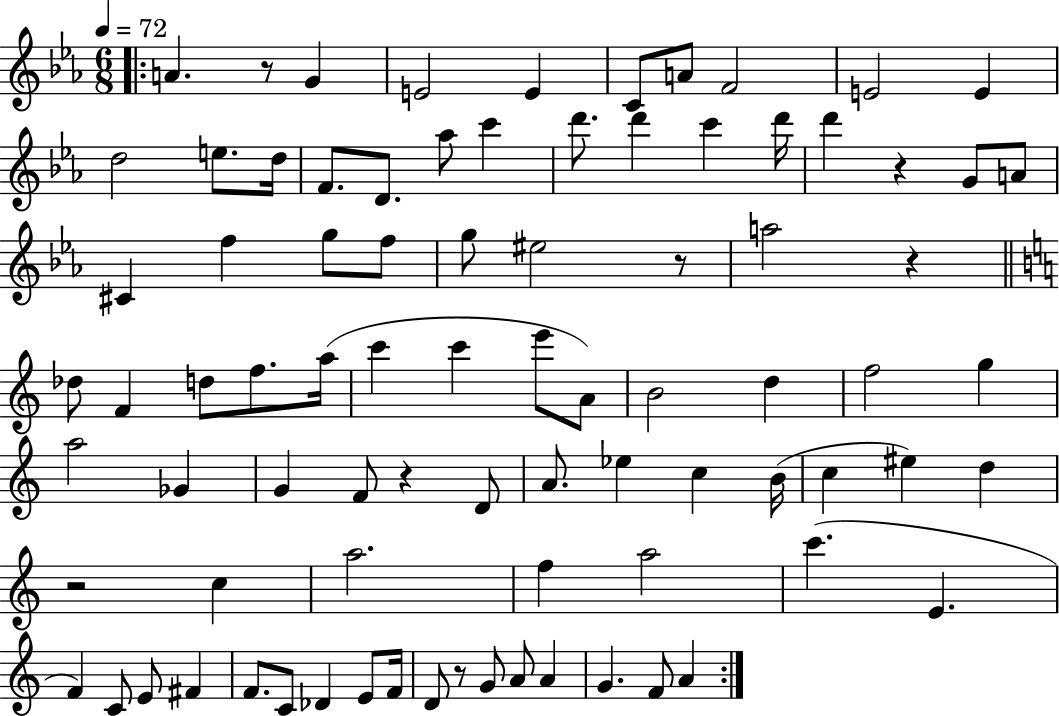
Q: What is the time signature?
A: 6/8